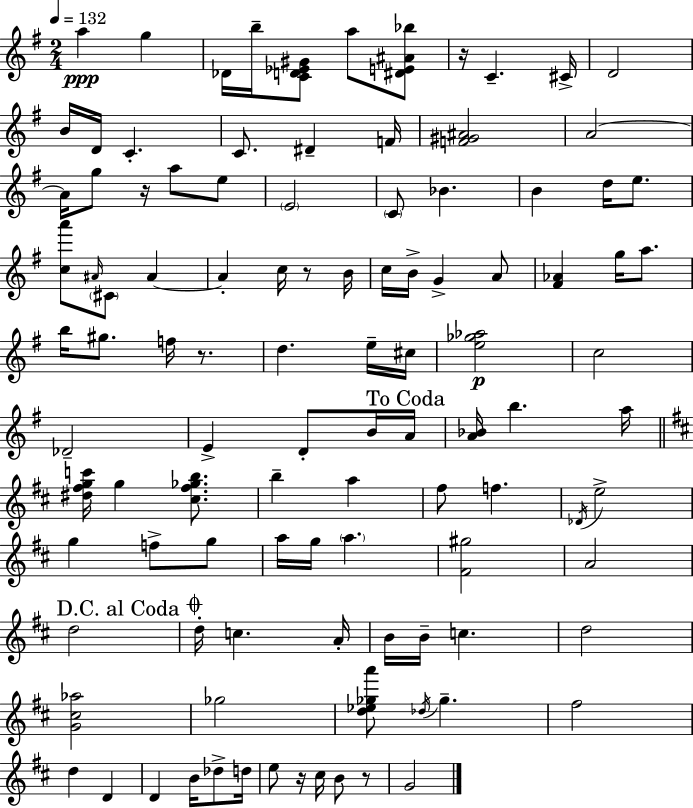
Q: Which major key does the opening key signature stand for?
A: G major